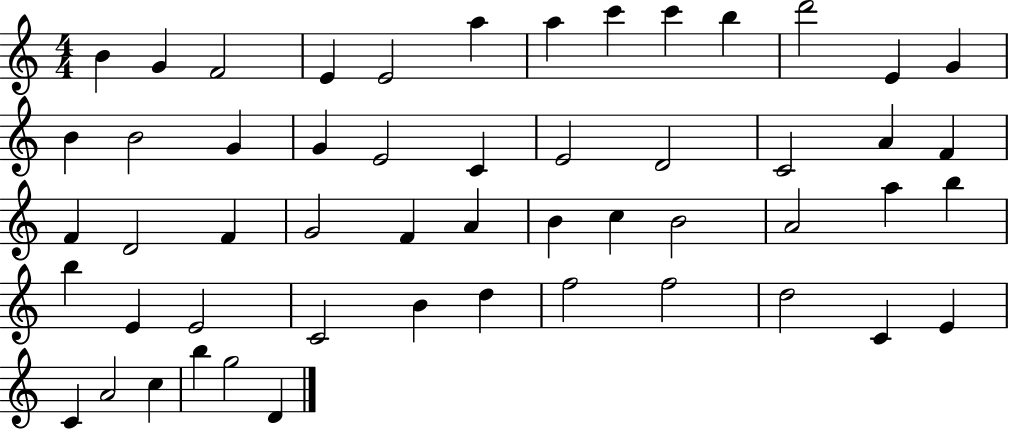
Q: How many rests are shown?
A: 0